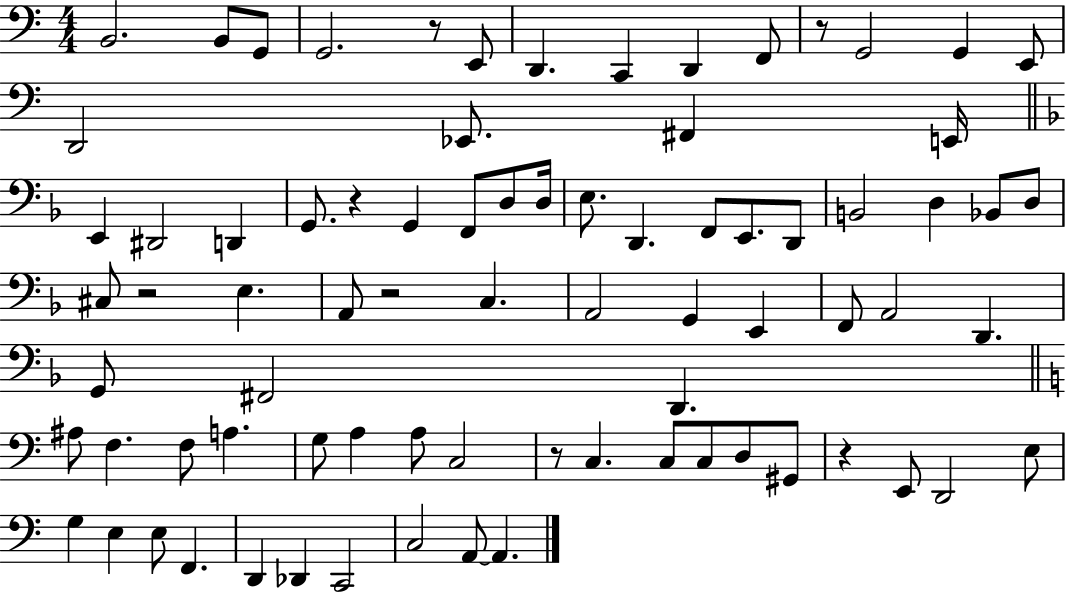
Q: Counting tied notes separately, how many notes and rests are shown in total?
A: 79